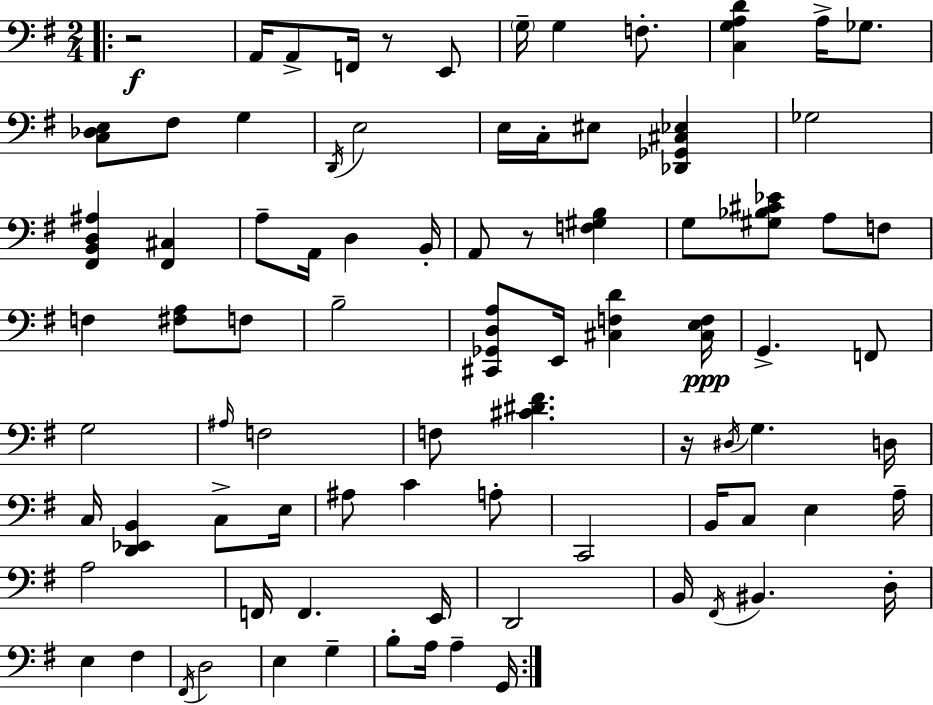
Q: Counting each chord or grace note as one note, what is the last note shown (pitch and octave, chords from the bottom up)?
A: G2